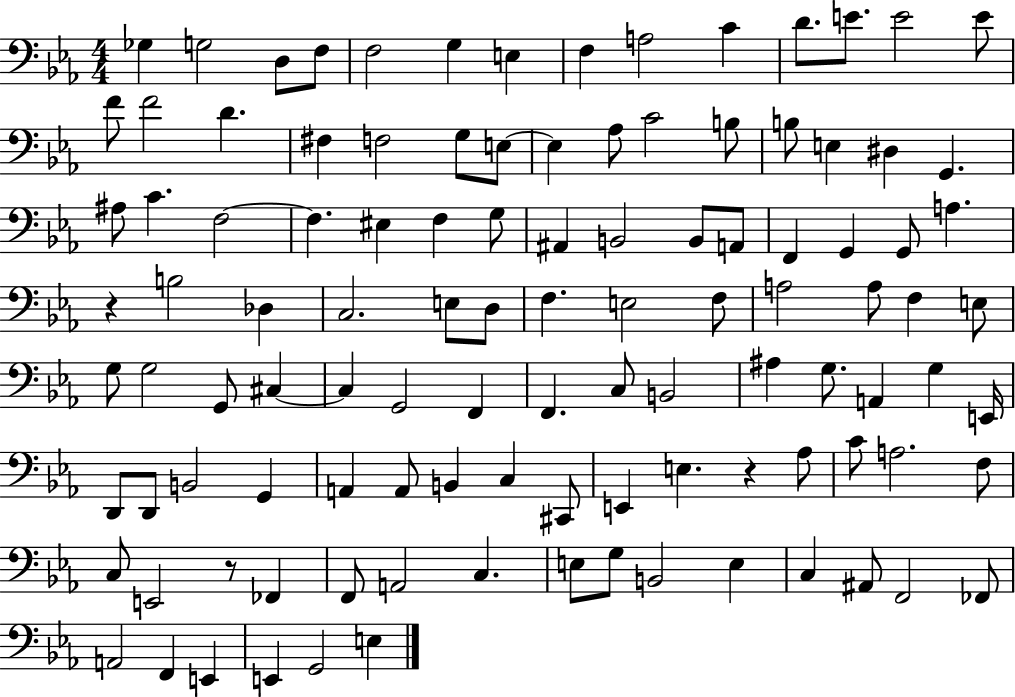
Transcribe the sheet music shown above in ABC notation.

X:1
T:
M:4/4
L:1/8
K:Eb clef=bass
_G,2 =G,4 D, F, | F,4 G,2 =E,2 | F,2 =A,4 C2 | D3/2 =E3/2 =E4 =E |
F F4 D3 | ^F,2 =F,4 G, =E,- | =E,2 A, C4 =B, | =B, =E,2 ^D,2 G,,3 |
^A, C3 F,4- | F,3 ^E,2 F,2 G, | ^A,,2 =B,,4 =B,, =A,, | F,,2 G,,2 G,, =A,3 |
z2 =B,4 _D,2 | C,6 =E, D, | F,3 =E,4 F, | =A,4 =A, F,2 =E, |
G, G,4 G,, ^C,2- | ^C,2 G,,4 F,,2 | F,,3 C, =B,,4 | ^A,2 G,3/2 =A,,2 G,2 =E,,/2 |
D,, D,, =B,,4 G,,2 | =A,,2 =A,, =B,,2 C,2 ^C,, | =E,,2 =E,3 z2 A, | C =A,6 F, |
C, =E,,4 z _F,,2 | F,, =A,,4 C,3 | =E, G, =B,,4 =E,2 | C,2 ^A,, F,,4 _F,, |
=A,,4 F,,2 =E,,2 | =E,,2 G,,4 =E,2 |]